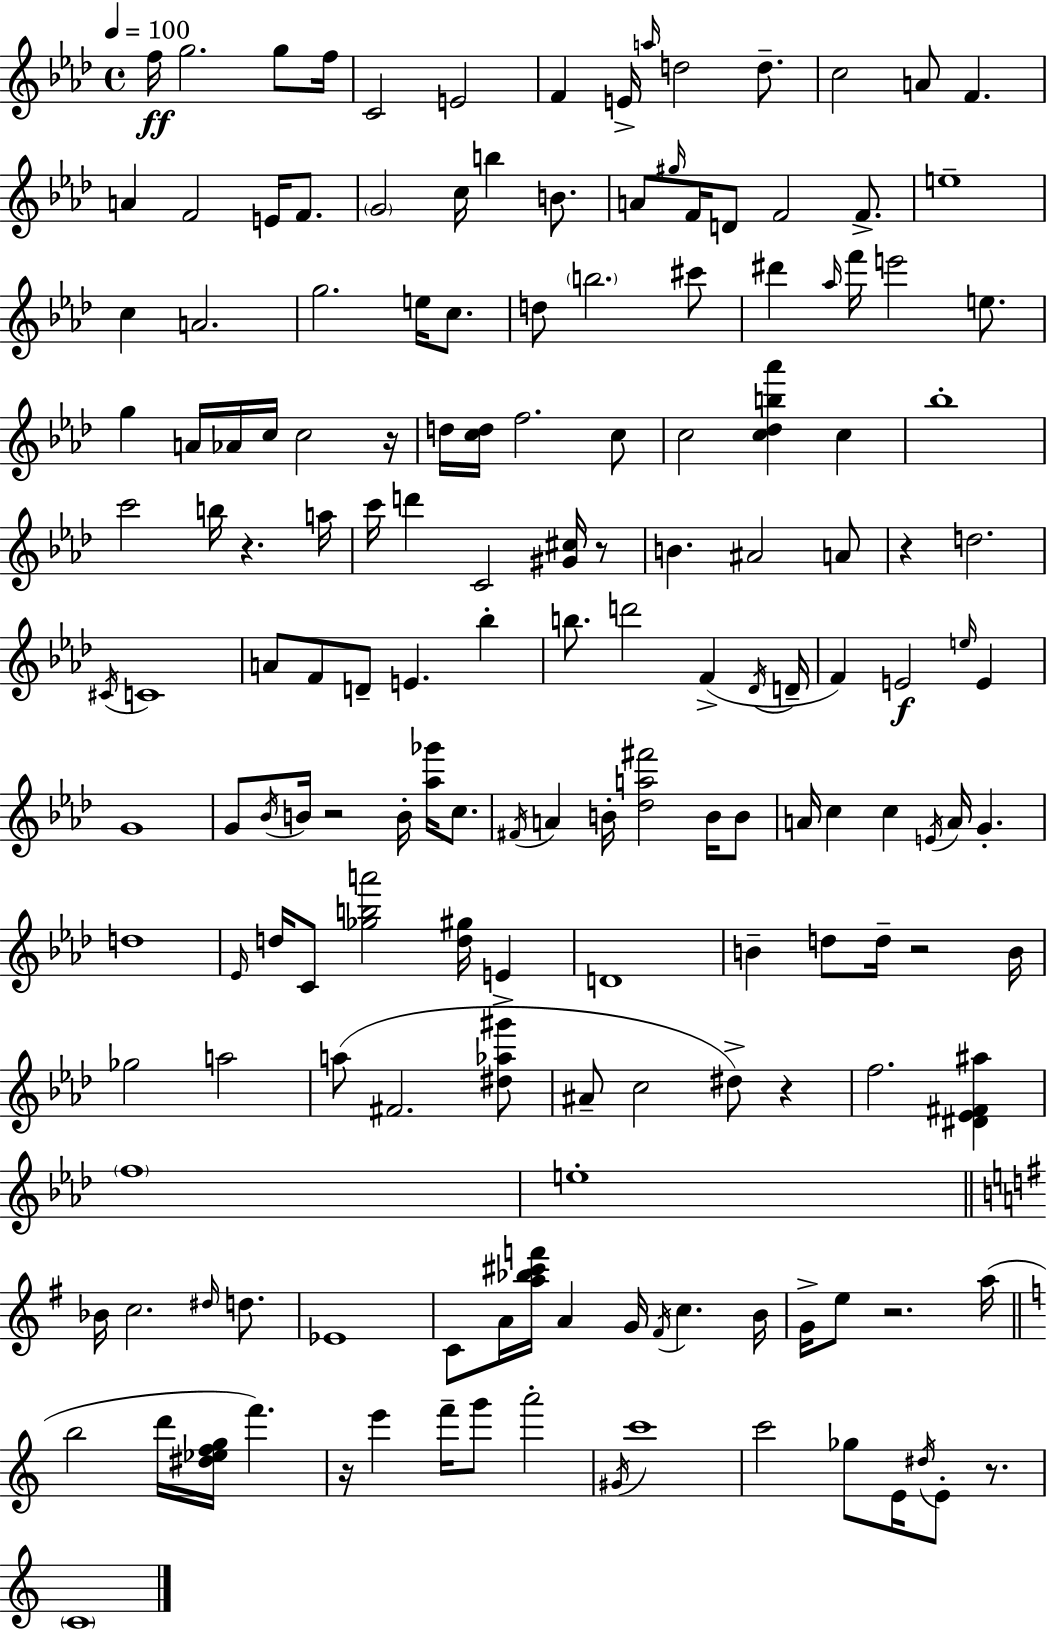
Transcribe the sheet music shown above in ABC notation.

X:1
T:
M:C
L:1/8
Q:1/4=100
K:Ab
!ff!f/2 g6 g f/2 | C4 =E4 | F2 !accent!=E/2 {=a/2} =d4 !tenuto!=d3/2 | c4 =A F3 |
=A2 F4 =E/2 F3/2 | G4 c/2 =b2 =B3/2 | =A {^g/2} F/2 =D F4 !accent!F3/2 | !tenuto!=e8 |
c2 =A6 | g6 =e/2 c3/2 | =d =b6 ^c' | ^d'2 {a/2} f'/2 =e'4 =e3/2 |
g2 =A/2 _A/2 c/2 c4 z/2 | =d/2 [c=d]/2 f6 c | c4 [cd=ba']2 c2 | .b8 |
c'4 =b/2 z3 =a/2 | c'/2 =d'2 C4 [^G^c]/2 z | =B3 ^A4 =A | z2 =d6 |
{/^C/2} =C8 | =A F !tenuto!=D =E3 .b2 | =b3/2 =d'4 (!accent!F2 {/_D/2} !tenuto!=D/2 | F2) !f!=E4 {=e/2} =E2 |
G8 | G {/B/2} =B/2 z4 .=B/2 [a_g']/2 c3/2 | {/^F/2} =A2 .=B/2 [d=a^f']4 =B/2 =B | =A/2 c2 c2 {/=E/2} =A/2 .G3 |
=d8 | {E/2} =d/2 C [_g=b=a']4 [=d^g]/2 !accent!=E2 | =D8 | !tenuto!=B2 =d !tenuto!=d/2 z4 =B/2 |
_g4 =a4 | (=a ^F6 [^d_a^g'] | !tenuto!^A c4 !accent!^d) z2 | f6 [^DE^F^a]2 |
f8 | .=e8 ||
K:G
_B/2 c6 {^d/2} =d3/2 | _E8 | C A/2 [a_b^c'=f']/2 A2 G/2 {/^F/2} =c3 =B/2 | !accent!G/2 e z6 (a/2 ||
K:C
b4 d'/2 [^d_efg]/2 f'3) | z/2 e'2 !tenuto!f'/2 g' .a'4 | {/^G/2} c'8 | c'4 _g E/2 {/^d/2} .E z3/2 |
C8 |]